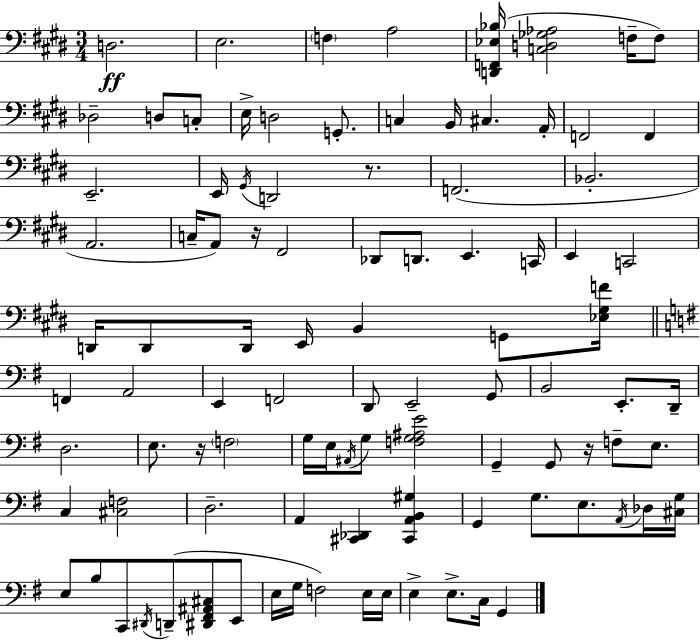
D3/h. E3/h. F3/q A3/h [D2,F2,Eb3,Bb3]/s [C3,D3,Gb3,Ab3]/h F3/s F3/e Db3/h D3/e C3/e E3/s D3/h G2/e. C3/q B2/s C#3/q. A2/s F2/h F2/q E2/h. E2/s {G#2/s} D2/h R/e. F2/h. Bb2/h. A2/h. C3/s A2/e R/s F#2/h Db2/e D2/e. E2/q. C2/s E2/q C2/h D2/s D2/e D2/s E2/s B2/q G2/e [Eb3,G#3,F4]/s F2/q A2/h E2/q F2/h D2/e E2/h G2/e B2/h E2/e. D2/s D3/h. E3/e. R/s F3/h G3/s E3/s {A#2/s} G3/e [F3,G3,A#3,E4]/h G2/q G2/e R/s F3/e E3/e. C3/q [C#3,F3]/h D3/h. A2/q [C#2,Db2]/q [C#2,A2,B2,G#3]/q G2/q G3/e. E3/e. {A2/s} Db3/s [C#3,G3]/s E3/e B3/e C2/e {D#2/s} D2/e [D#2,F#2,A#2,C#3]/e E2/e E3/s G3/s F3/h E3/s E3/s E3/q E3/e. C3/s G2/q